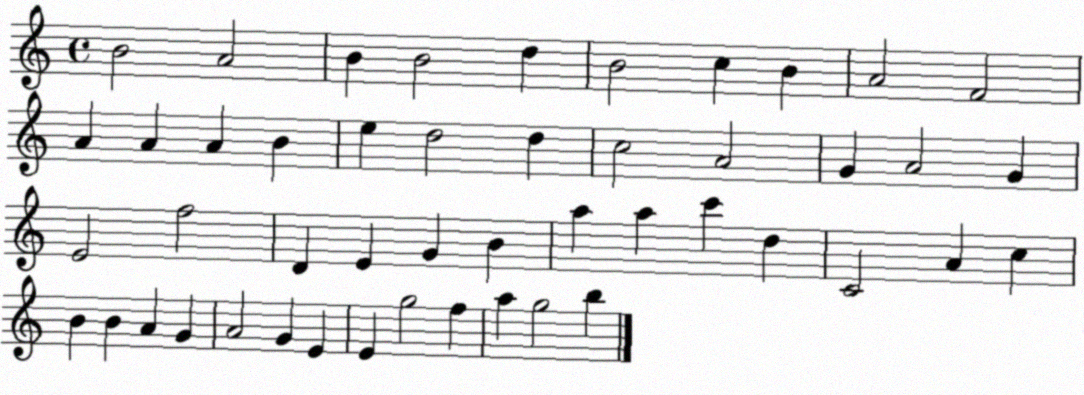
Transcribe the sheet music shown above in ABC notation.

X:1
T:
M:C
L:1/8
K:C
B4 A4 | B2 B4 d2 | B4 c2 B2 | A4 F4 |
A2 A2 A2 B2 | e2 d4 d2 | c4 A4 | G2 A4 G2 |
E4 f4 | D2 E2 G2 B2 | a2 a2 c'2 d2 | C4 A2 c2 |
B2 B2 A2 G2 | A4 G2 E2 | E2 g4 f2 | a2 g4 b2 |]